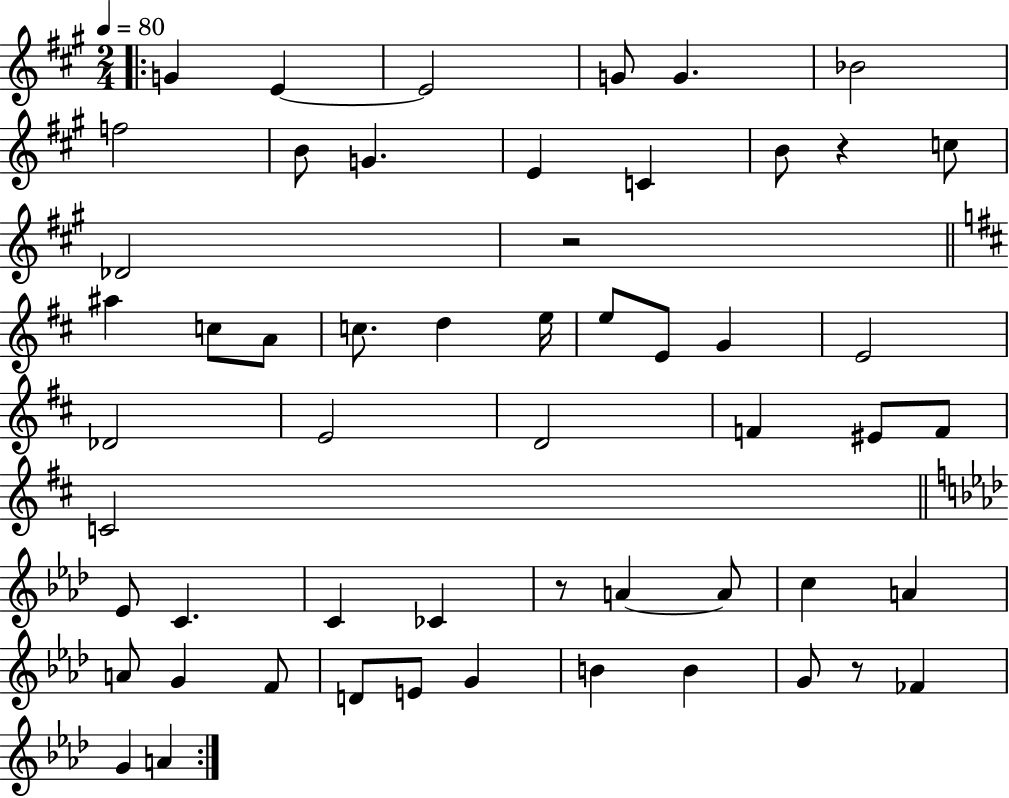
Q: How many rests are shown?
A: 4